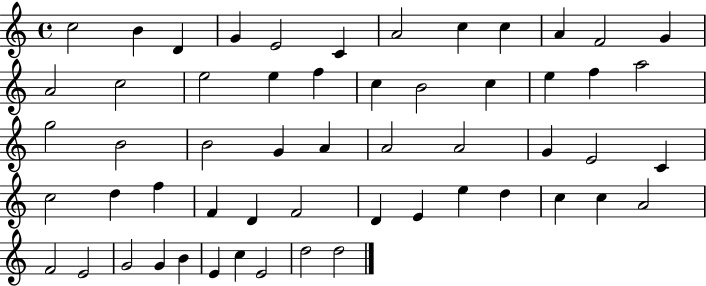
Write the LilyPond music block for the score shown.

{
  \clef treble
  \time 4/4
  \defaultTimeSignature
  \key c \major
  c''2 b'4 d'4 | g'4 e'2 c'4 | a'2 c''4 c''4 | a'4 f'2 g'4 | \break a'2 c''2 | e''2 e''4 f''4 | c''4 b'2 c''4 | e''4 f''4 a''2 | \break g''2 b'2 | b'2 g'4 a'4 | a'2 a'2 | g'4 e'2 c'4 | \break c''2 d''4 f''4 | f'4 d'4 f'2 | d'4 e'4 e''4 d''4 | c''4 c''4 a'2 | \break f'2 e'2 | g'2 g'4 b'4 | e'4 c''4 e'2 | d''2 d''2 | \break \bar "|."
}